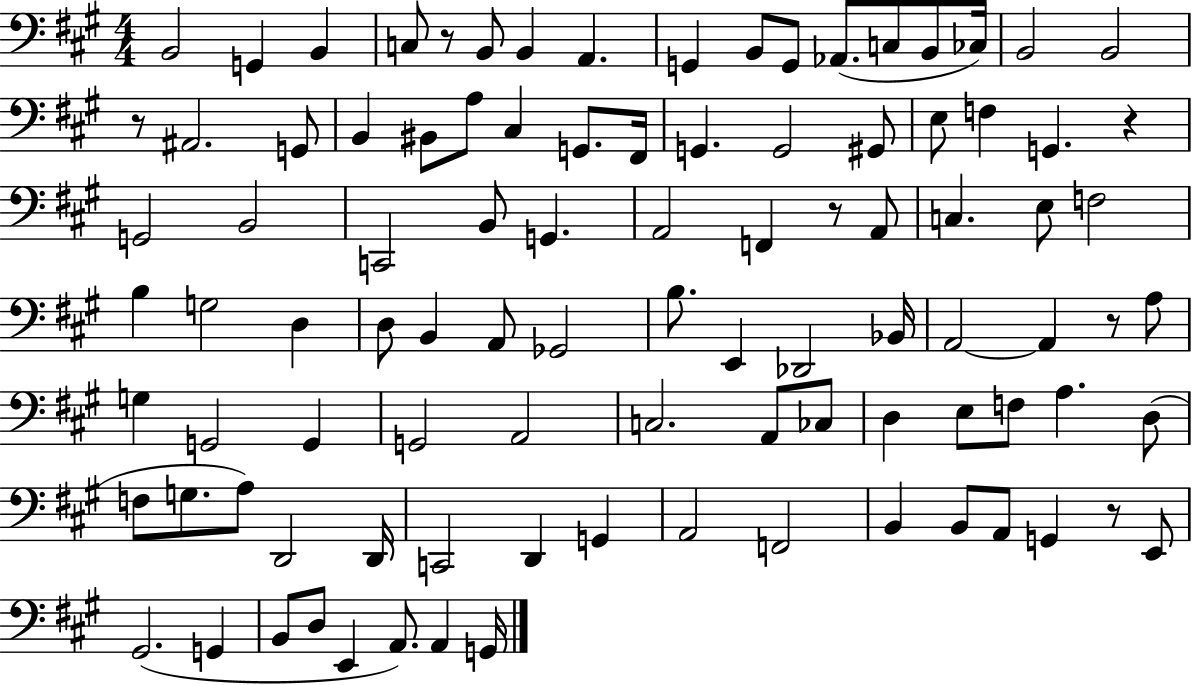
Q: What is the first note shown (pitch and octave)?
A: B2